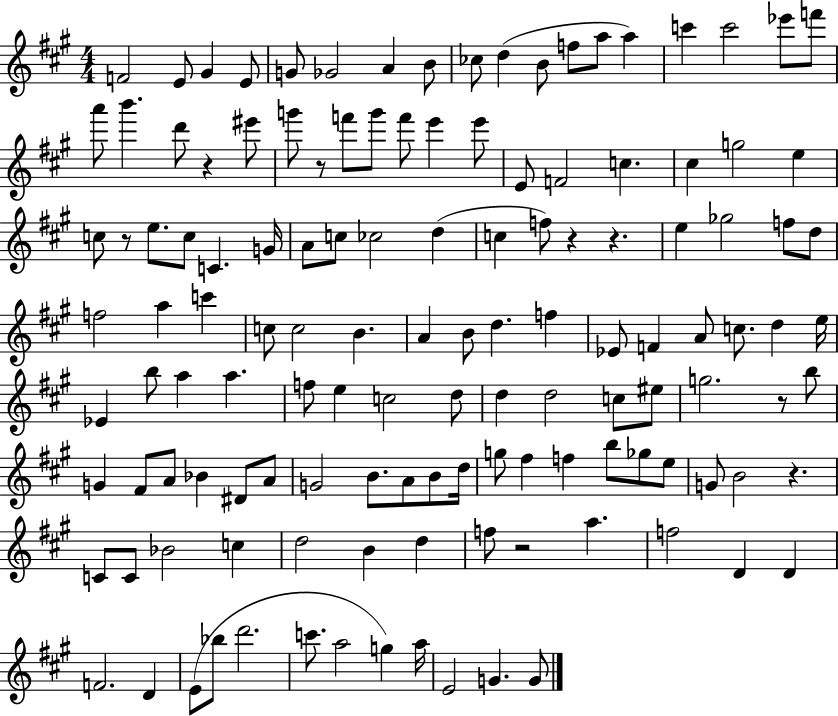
{
  \clef treble
  \numericTimeSignature
  \time 4/4
  \key a \major
  f'2 e'8 gis'4 e'8 | g'8 ges'2 a'4 b'8 | ces''8 d''4( b'8 f''8 a''8 a''4) | c'''4 c'''2 ees'''8 f'''8 | \break a'''8 b'''4. d'''8 r4 eis'''8 | g'''8 r8 f'''8 g'''8 f'''8 e'''4 e'''8 | e'8 f'2 c''4. | cis''4 g''2 e''4 | \break c''8 r8 e''8. c''8 c'4. g'16 | a'8 c''8 ces''2 d''4( | c''4 f''8) r4 r4. | e''4 ges''2 f''8 d''8 | \break f''2 a''4 c'''4 | c''8 c''2 b'4. | a'4 b'8 d''4. f''4 | ees'8 f'4 a'8 c''8. d''4 e''16 | \break ees'4 b''8 a''4 a''4. | f''8 e''4 c''2 d''8 | d''4 d''2 c''8 eis''8 | g''2. r8 b''8 | \break g'4 fis'8 a'8 bes'4 dis'8 a'8 | g'2 b'8. a'8 b'8 d''16 | g''8 fis''4 f''4 b''8 ges''8 e''8 | g'8 b'2 r4. | \break c'8 c'8 bes'2 c''4 | d''2 b'4 d''4 | f''8 r2 a''4. | f''2 d'4 d'4 | \break f'2. d'4 | e'8( bes''8 d'''2. | c'''8. a''2 g''4) a''16 | e'2 g'4. g'8 | \break \bar "|."
}